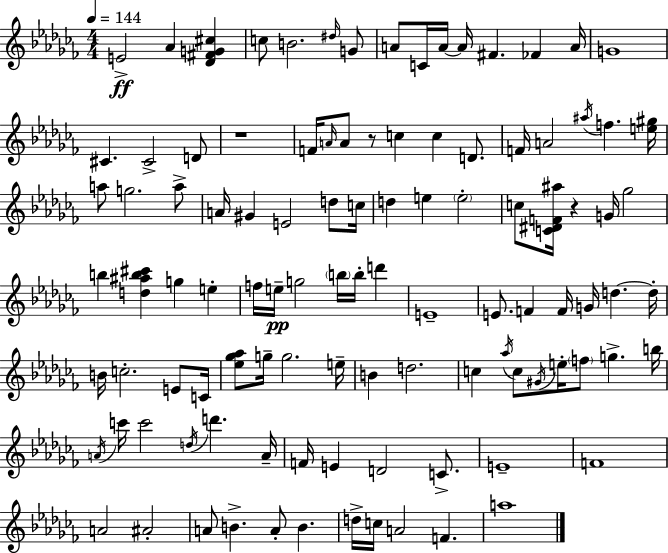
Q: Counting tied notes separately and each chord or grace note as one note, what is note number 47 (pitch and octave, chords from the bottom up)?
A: G5